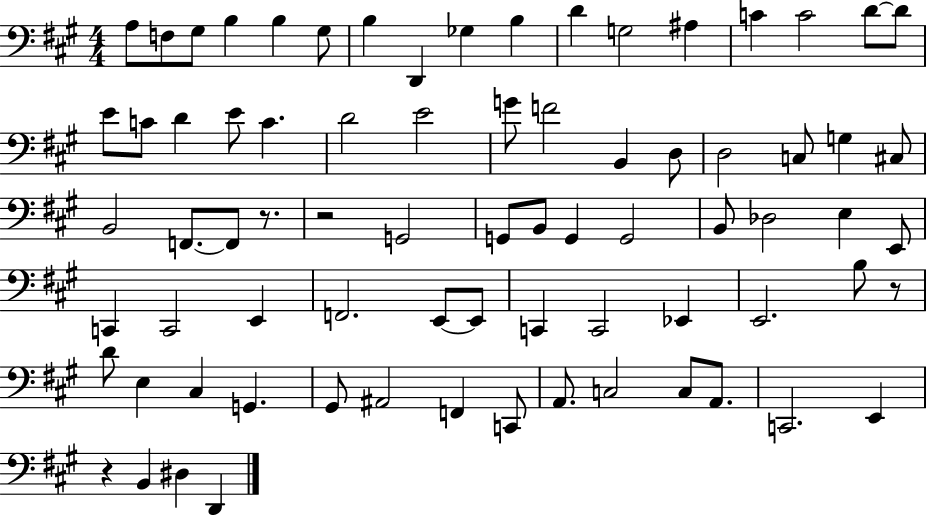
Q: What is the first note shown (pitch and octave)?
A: A3